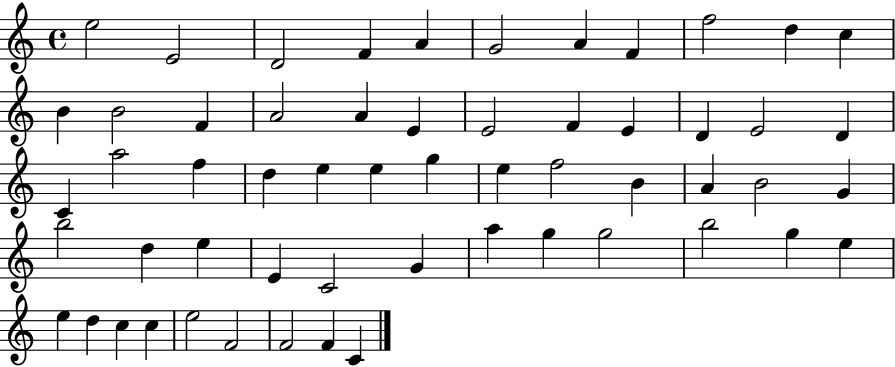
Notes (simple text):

E5/h E4/h D4/h F4/q A4/q G4/h A4/q F4/q F5/h D5/q C5/q B4/q B4/h F4/q A4/h A4/q E4/q E4/h F4/q E4/q D4/q E4/h D4/q C4/q A5/h F5/q D5/q E5/q E5/q G5/q E5/q F5/h B4/q A4/q B4/h G4/q B5/h D5/q E5/q E4/q C4/h G4/q A5/q G5/q G5/h B5/h G5/q E5/q E5/q D5/q C5/q C5/q E5/h F4/h F4/h F4/q C4/q